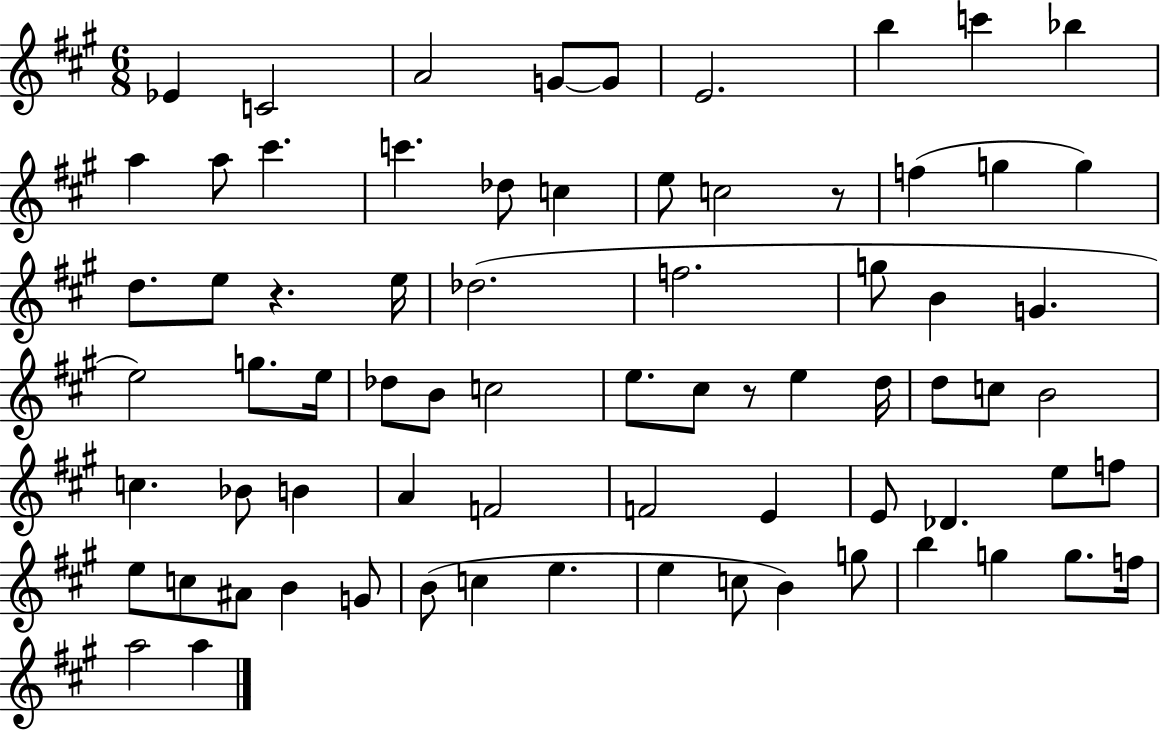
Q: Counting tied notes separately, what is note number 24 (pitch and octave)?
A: Db5